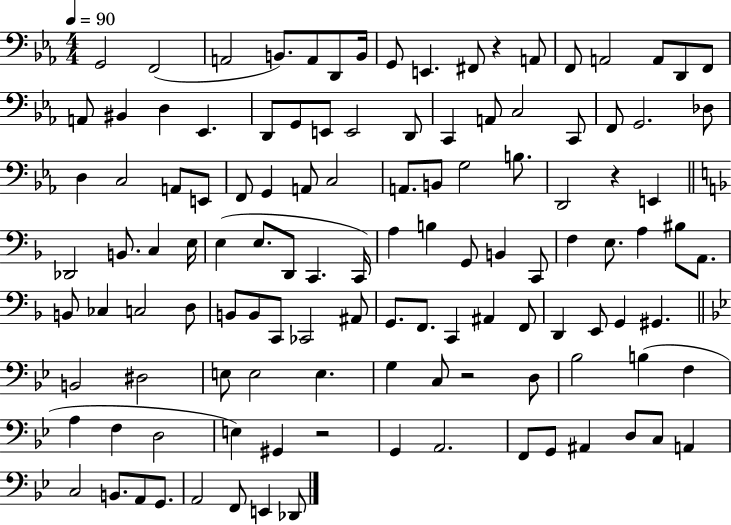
X:1
T:
M:4/4
L:1/8
Q:1/4=90
K:Eb clef=bass
G,,4 (F,,4 | =A,,4 =B,,3/2) =A,, D,, =B,,/2 | G,, =E,,3 ^F,, z2 =A,, | F,, =A,,4 =A,, D,, F,, |
=A,, ^B,,2 D,2 E,,3 | D,, G,, =E,, =E,,4 D,, | C,,2 =A,, C,4 C,, | F,, G,,6 _D, |
D,2 C,4 =A,, =E,, | F,, G,,2 =A,, C,4 | =A,,3/2 =B,, G,4 =B,3/2 | D,,4 z2 =E,,2 ||
K:F clef=bass
_D,,4 =B,,3/2 C,2 E,/2 | (E,2 E,3/2 D,, C,,3 C,,/2) | A,2 =B,2 G,, =B,,2 C,, | F,2 E,3/2 A,2 ^B, A,,3/2 |
=B,, _C,2 =C,4 D, | =B,, =B,, C,, _C,,4 ^A,, | G,,3/2 F,,3/2 C,,2 ^A,,2 F,, | D,,2 E,, G,,2 ^G,,3 ||
K:Bb clef=bass
=B,,4 ^D,4 | =E, =E,4 =E,3 | G,2 C, z4 D, | B,4 (=B,2 F,2 |
A,2 F,2 D,4 | =E,2) ^G,,2 z4 | G,,2 A,,6 | F,, G,, ^A,,2 D, C, =A,,2 |
C,4 =B,,3/2 A,, G,,3/2 | A,,4 F,, =E,,2 _D,, |]